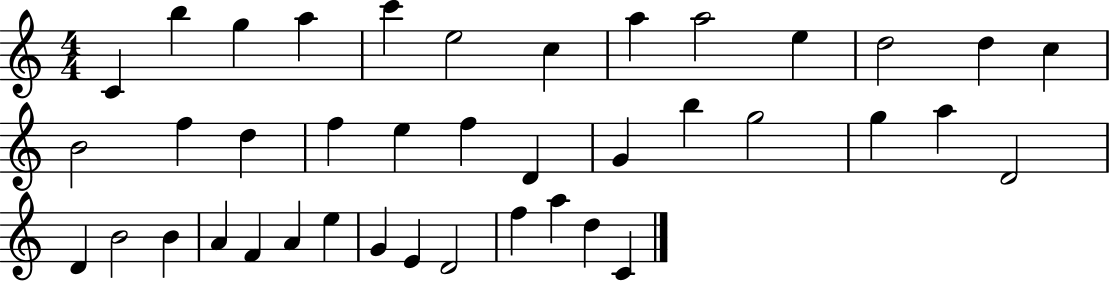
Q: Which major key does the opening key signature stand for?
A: C major